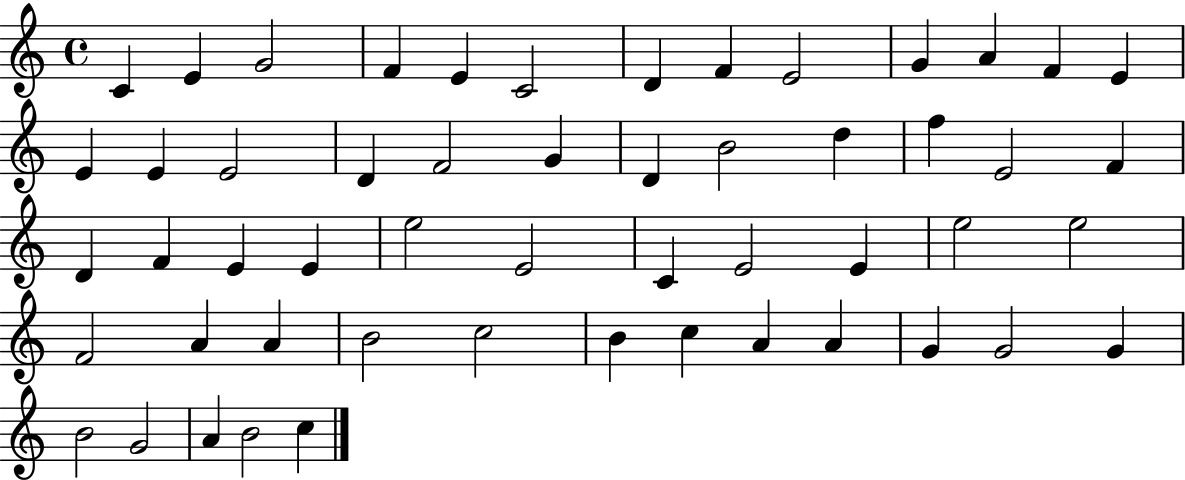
X:1
T:
M:C
L:1/8
K:C
C2 E2 G4 | F2 E2 C4 | D2 F2 E4 | G2 A2 F2 E2 |
E2 E2 E4 | D2 F4 G2 | D2 B4 d2 | f2 E4 F2 |
D2 F2 E2 E2 | e4 E4 | C2 E4 E2 | e4 e4 |
F4 A2 A2 | B4 c4 | B2 c2 A2 A2 | G2 G4 G2 |
B4 G4 | A2 B4 c2 |]